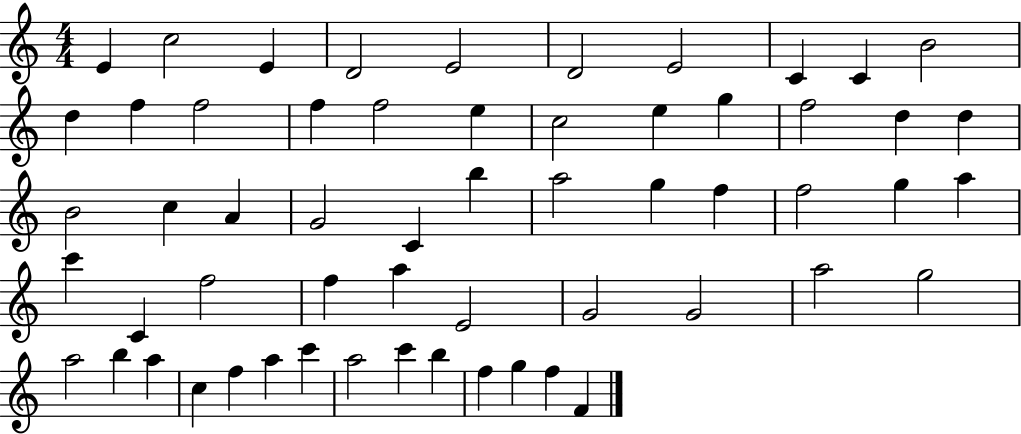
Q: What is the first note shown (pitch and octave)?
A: E4